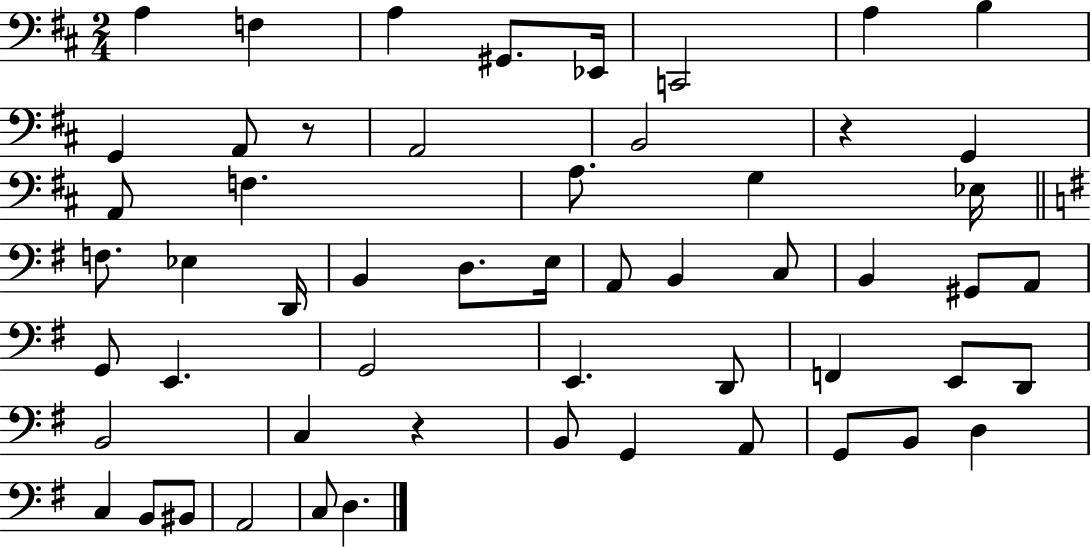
X:1
T:
M:2/4
L:1/8
K:D clef=bass
A,2 =F,2 | A,2 ^G,,3/2 _E,,/2 | =C,,4 | A,2 B,2 |
G,,2 A,, z | A,,4 | B,,4 | z2 G,,2 |
A,, =F,3 | A,3/2 G,2 _E,/2 ||
K:G clef=bass
=F,3/2 _E,2 D,,/2 | B,,2 D,3/2 E,/2 | A,, B,,2 C, | B,,2 ^G,, A,, |
G,, E,,3 | G,,4 | E,,3 D,, | =F,,2 E,, D,, |
B,,4 | C,2 z2 | B,, G,,2 A,, | G,, B,, D,2 |
C,2 B,, ^B,, | A,,4 | C, D,3 |]